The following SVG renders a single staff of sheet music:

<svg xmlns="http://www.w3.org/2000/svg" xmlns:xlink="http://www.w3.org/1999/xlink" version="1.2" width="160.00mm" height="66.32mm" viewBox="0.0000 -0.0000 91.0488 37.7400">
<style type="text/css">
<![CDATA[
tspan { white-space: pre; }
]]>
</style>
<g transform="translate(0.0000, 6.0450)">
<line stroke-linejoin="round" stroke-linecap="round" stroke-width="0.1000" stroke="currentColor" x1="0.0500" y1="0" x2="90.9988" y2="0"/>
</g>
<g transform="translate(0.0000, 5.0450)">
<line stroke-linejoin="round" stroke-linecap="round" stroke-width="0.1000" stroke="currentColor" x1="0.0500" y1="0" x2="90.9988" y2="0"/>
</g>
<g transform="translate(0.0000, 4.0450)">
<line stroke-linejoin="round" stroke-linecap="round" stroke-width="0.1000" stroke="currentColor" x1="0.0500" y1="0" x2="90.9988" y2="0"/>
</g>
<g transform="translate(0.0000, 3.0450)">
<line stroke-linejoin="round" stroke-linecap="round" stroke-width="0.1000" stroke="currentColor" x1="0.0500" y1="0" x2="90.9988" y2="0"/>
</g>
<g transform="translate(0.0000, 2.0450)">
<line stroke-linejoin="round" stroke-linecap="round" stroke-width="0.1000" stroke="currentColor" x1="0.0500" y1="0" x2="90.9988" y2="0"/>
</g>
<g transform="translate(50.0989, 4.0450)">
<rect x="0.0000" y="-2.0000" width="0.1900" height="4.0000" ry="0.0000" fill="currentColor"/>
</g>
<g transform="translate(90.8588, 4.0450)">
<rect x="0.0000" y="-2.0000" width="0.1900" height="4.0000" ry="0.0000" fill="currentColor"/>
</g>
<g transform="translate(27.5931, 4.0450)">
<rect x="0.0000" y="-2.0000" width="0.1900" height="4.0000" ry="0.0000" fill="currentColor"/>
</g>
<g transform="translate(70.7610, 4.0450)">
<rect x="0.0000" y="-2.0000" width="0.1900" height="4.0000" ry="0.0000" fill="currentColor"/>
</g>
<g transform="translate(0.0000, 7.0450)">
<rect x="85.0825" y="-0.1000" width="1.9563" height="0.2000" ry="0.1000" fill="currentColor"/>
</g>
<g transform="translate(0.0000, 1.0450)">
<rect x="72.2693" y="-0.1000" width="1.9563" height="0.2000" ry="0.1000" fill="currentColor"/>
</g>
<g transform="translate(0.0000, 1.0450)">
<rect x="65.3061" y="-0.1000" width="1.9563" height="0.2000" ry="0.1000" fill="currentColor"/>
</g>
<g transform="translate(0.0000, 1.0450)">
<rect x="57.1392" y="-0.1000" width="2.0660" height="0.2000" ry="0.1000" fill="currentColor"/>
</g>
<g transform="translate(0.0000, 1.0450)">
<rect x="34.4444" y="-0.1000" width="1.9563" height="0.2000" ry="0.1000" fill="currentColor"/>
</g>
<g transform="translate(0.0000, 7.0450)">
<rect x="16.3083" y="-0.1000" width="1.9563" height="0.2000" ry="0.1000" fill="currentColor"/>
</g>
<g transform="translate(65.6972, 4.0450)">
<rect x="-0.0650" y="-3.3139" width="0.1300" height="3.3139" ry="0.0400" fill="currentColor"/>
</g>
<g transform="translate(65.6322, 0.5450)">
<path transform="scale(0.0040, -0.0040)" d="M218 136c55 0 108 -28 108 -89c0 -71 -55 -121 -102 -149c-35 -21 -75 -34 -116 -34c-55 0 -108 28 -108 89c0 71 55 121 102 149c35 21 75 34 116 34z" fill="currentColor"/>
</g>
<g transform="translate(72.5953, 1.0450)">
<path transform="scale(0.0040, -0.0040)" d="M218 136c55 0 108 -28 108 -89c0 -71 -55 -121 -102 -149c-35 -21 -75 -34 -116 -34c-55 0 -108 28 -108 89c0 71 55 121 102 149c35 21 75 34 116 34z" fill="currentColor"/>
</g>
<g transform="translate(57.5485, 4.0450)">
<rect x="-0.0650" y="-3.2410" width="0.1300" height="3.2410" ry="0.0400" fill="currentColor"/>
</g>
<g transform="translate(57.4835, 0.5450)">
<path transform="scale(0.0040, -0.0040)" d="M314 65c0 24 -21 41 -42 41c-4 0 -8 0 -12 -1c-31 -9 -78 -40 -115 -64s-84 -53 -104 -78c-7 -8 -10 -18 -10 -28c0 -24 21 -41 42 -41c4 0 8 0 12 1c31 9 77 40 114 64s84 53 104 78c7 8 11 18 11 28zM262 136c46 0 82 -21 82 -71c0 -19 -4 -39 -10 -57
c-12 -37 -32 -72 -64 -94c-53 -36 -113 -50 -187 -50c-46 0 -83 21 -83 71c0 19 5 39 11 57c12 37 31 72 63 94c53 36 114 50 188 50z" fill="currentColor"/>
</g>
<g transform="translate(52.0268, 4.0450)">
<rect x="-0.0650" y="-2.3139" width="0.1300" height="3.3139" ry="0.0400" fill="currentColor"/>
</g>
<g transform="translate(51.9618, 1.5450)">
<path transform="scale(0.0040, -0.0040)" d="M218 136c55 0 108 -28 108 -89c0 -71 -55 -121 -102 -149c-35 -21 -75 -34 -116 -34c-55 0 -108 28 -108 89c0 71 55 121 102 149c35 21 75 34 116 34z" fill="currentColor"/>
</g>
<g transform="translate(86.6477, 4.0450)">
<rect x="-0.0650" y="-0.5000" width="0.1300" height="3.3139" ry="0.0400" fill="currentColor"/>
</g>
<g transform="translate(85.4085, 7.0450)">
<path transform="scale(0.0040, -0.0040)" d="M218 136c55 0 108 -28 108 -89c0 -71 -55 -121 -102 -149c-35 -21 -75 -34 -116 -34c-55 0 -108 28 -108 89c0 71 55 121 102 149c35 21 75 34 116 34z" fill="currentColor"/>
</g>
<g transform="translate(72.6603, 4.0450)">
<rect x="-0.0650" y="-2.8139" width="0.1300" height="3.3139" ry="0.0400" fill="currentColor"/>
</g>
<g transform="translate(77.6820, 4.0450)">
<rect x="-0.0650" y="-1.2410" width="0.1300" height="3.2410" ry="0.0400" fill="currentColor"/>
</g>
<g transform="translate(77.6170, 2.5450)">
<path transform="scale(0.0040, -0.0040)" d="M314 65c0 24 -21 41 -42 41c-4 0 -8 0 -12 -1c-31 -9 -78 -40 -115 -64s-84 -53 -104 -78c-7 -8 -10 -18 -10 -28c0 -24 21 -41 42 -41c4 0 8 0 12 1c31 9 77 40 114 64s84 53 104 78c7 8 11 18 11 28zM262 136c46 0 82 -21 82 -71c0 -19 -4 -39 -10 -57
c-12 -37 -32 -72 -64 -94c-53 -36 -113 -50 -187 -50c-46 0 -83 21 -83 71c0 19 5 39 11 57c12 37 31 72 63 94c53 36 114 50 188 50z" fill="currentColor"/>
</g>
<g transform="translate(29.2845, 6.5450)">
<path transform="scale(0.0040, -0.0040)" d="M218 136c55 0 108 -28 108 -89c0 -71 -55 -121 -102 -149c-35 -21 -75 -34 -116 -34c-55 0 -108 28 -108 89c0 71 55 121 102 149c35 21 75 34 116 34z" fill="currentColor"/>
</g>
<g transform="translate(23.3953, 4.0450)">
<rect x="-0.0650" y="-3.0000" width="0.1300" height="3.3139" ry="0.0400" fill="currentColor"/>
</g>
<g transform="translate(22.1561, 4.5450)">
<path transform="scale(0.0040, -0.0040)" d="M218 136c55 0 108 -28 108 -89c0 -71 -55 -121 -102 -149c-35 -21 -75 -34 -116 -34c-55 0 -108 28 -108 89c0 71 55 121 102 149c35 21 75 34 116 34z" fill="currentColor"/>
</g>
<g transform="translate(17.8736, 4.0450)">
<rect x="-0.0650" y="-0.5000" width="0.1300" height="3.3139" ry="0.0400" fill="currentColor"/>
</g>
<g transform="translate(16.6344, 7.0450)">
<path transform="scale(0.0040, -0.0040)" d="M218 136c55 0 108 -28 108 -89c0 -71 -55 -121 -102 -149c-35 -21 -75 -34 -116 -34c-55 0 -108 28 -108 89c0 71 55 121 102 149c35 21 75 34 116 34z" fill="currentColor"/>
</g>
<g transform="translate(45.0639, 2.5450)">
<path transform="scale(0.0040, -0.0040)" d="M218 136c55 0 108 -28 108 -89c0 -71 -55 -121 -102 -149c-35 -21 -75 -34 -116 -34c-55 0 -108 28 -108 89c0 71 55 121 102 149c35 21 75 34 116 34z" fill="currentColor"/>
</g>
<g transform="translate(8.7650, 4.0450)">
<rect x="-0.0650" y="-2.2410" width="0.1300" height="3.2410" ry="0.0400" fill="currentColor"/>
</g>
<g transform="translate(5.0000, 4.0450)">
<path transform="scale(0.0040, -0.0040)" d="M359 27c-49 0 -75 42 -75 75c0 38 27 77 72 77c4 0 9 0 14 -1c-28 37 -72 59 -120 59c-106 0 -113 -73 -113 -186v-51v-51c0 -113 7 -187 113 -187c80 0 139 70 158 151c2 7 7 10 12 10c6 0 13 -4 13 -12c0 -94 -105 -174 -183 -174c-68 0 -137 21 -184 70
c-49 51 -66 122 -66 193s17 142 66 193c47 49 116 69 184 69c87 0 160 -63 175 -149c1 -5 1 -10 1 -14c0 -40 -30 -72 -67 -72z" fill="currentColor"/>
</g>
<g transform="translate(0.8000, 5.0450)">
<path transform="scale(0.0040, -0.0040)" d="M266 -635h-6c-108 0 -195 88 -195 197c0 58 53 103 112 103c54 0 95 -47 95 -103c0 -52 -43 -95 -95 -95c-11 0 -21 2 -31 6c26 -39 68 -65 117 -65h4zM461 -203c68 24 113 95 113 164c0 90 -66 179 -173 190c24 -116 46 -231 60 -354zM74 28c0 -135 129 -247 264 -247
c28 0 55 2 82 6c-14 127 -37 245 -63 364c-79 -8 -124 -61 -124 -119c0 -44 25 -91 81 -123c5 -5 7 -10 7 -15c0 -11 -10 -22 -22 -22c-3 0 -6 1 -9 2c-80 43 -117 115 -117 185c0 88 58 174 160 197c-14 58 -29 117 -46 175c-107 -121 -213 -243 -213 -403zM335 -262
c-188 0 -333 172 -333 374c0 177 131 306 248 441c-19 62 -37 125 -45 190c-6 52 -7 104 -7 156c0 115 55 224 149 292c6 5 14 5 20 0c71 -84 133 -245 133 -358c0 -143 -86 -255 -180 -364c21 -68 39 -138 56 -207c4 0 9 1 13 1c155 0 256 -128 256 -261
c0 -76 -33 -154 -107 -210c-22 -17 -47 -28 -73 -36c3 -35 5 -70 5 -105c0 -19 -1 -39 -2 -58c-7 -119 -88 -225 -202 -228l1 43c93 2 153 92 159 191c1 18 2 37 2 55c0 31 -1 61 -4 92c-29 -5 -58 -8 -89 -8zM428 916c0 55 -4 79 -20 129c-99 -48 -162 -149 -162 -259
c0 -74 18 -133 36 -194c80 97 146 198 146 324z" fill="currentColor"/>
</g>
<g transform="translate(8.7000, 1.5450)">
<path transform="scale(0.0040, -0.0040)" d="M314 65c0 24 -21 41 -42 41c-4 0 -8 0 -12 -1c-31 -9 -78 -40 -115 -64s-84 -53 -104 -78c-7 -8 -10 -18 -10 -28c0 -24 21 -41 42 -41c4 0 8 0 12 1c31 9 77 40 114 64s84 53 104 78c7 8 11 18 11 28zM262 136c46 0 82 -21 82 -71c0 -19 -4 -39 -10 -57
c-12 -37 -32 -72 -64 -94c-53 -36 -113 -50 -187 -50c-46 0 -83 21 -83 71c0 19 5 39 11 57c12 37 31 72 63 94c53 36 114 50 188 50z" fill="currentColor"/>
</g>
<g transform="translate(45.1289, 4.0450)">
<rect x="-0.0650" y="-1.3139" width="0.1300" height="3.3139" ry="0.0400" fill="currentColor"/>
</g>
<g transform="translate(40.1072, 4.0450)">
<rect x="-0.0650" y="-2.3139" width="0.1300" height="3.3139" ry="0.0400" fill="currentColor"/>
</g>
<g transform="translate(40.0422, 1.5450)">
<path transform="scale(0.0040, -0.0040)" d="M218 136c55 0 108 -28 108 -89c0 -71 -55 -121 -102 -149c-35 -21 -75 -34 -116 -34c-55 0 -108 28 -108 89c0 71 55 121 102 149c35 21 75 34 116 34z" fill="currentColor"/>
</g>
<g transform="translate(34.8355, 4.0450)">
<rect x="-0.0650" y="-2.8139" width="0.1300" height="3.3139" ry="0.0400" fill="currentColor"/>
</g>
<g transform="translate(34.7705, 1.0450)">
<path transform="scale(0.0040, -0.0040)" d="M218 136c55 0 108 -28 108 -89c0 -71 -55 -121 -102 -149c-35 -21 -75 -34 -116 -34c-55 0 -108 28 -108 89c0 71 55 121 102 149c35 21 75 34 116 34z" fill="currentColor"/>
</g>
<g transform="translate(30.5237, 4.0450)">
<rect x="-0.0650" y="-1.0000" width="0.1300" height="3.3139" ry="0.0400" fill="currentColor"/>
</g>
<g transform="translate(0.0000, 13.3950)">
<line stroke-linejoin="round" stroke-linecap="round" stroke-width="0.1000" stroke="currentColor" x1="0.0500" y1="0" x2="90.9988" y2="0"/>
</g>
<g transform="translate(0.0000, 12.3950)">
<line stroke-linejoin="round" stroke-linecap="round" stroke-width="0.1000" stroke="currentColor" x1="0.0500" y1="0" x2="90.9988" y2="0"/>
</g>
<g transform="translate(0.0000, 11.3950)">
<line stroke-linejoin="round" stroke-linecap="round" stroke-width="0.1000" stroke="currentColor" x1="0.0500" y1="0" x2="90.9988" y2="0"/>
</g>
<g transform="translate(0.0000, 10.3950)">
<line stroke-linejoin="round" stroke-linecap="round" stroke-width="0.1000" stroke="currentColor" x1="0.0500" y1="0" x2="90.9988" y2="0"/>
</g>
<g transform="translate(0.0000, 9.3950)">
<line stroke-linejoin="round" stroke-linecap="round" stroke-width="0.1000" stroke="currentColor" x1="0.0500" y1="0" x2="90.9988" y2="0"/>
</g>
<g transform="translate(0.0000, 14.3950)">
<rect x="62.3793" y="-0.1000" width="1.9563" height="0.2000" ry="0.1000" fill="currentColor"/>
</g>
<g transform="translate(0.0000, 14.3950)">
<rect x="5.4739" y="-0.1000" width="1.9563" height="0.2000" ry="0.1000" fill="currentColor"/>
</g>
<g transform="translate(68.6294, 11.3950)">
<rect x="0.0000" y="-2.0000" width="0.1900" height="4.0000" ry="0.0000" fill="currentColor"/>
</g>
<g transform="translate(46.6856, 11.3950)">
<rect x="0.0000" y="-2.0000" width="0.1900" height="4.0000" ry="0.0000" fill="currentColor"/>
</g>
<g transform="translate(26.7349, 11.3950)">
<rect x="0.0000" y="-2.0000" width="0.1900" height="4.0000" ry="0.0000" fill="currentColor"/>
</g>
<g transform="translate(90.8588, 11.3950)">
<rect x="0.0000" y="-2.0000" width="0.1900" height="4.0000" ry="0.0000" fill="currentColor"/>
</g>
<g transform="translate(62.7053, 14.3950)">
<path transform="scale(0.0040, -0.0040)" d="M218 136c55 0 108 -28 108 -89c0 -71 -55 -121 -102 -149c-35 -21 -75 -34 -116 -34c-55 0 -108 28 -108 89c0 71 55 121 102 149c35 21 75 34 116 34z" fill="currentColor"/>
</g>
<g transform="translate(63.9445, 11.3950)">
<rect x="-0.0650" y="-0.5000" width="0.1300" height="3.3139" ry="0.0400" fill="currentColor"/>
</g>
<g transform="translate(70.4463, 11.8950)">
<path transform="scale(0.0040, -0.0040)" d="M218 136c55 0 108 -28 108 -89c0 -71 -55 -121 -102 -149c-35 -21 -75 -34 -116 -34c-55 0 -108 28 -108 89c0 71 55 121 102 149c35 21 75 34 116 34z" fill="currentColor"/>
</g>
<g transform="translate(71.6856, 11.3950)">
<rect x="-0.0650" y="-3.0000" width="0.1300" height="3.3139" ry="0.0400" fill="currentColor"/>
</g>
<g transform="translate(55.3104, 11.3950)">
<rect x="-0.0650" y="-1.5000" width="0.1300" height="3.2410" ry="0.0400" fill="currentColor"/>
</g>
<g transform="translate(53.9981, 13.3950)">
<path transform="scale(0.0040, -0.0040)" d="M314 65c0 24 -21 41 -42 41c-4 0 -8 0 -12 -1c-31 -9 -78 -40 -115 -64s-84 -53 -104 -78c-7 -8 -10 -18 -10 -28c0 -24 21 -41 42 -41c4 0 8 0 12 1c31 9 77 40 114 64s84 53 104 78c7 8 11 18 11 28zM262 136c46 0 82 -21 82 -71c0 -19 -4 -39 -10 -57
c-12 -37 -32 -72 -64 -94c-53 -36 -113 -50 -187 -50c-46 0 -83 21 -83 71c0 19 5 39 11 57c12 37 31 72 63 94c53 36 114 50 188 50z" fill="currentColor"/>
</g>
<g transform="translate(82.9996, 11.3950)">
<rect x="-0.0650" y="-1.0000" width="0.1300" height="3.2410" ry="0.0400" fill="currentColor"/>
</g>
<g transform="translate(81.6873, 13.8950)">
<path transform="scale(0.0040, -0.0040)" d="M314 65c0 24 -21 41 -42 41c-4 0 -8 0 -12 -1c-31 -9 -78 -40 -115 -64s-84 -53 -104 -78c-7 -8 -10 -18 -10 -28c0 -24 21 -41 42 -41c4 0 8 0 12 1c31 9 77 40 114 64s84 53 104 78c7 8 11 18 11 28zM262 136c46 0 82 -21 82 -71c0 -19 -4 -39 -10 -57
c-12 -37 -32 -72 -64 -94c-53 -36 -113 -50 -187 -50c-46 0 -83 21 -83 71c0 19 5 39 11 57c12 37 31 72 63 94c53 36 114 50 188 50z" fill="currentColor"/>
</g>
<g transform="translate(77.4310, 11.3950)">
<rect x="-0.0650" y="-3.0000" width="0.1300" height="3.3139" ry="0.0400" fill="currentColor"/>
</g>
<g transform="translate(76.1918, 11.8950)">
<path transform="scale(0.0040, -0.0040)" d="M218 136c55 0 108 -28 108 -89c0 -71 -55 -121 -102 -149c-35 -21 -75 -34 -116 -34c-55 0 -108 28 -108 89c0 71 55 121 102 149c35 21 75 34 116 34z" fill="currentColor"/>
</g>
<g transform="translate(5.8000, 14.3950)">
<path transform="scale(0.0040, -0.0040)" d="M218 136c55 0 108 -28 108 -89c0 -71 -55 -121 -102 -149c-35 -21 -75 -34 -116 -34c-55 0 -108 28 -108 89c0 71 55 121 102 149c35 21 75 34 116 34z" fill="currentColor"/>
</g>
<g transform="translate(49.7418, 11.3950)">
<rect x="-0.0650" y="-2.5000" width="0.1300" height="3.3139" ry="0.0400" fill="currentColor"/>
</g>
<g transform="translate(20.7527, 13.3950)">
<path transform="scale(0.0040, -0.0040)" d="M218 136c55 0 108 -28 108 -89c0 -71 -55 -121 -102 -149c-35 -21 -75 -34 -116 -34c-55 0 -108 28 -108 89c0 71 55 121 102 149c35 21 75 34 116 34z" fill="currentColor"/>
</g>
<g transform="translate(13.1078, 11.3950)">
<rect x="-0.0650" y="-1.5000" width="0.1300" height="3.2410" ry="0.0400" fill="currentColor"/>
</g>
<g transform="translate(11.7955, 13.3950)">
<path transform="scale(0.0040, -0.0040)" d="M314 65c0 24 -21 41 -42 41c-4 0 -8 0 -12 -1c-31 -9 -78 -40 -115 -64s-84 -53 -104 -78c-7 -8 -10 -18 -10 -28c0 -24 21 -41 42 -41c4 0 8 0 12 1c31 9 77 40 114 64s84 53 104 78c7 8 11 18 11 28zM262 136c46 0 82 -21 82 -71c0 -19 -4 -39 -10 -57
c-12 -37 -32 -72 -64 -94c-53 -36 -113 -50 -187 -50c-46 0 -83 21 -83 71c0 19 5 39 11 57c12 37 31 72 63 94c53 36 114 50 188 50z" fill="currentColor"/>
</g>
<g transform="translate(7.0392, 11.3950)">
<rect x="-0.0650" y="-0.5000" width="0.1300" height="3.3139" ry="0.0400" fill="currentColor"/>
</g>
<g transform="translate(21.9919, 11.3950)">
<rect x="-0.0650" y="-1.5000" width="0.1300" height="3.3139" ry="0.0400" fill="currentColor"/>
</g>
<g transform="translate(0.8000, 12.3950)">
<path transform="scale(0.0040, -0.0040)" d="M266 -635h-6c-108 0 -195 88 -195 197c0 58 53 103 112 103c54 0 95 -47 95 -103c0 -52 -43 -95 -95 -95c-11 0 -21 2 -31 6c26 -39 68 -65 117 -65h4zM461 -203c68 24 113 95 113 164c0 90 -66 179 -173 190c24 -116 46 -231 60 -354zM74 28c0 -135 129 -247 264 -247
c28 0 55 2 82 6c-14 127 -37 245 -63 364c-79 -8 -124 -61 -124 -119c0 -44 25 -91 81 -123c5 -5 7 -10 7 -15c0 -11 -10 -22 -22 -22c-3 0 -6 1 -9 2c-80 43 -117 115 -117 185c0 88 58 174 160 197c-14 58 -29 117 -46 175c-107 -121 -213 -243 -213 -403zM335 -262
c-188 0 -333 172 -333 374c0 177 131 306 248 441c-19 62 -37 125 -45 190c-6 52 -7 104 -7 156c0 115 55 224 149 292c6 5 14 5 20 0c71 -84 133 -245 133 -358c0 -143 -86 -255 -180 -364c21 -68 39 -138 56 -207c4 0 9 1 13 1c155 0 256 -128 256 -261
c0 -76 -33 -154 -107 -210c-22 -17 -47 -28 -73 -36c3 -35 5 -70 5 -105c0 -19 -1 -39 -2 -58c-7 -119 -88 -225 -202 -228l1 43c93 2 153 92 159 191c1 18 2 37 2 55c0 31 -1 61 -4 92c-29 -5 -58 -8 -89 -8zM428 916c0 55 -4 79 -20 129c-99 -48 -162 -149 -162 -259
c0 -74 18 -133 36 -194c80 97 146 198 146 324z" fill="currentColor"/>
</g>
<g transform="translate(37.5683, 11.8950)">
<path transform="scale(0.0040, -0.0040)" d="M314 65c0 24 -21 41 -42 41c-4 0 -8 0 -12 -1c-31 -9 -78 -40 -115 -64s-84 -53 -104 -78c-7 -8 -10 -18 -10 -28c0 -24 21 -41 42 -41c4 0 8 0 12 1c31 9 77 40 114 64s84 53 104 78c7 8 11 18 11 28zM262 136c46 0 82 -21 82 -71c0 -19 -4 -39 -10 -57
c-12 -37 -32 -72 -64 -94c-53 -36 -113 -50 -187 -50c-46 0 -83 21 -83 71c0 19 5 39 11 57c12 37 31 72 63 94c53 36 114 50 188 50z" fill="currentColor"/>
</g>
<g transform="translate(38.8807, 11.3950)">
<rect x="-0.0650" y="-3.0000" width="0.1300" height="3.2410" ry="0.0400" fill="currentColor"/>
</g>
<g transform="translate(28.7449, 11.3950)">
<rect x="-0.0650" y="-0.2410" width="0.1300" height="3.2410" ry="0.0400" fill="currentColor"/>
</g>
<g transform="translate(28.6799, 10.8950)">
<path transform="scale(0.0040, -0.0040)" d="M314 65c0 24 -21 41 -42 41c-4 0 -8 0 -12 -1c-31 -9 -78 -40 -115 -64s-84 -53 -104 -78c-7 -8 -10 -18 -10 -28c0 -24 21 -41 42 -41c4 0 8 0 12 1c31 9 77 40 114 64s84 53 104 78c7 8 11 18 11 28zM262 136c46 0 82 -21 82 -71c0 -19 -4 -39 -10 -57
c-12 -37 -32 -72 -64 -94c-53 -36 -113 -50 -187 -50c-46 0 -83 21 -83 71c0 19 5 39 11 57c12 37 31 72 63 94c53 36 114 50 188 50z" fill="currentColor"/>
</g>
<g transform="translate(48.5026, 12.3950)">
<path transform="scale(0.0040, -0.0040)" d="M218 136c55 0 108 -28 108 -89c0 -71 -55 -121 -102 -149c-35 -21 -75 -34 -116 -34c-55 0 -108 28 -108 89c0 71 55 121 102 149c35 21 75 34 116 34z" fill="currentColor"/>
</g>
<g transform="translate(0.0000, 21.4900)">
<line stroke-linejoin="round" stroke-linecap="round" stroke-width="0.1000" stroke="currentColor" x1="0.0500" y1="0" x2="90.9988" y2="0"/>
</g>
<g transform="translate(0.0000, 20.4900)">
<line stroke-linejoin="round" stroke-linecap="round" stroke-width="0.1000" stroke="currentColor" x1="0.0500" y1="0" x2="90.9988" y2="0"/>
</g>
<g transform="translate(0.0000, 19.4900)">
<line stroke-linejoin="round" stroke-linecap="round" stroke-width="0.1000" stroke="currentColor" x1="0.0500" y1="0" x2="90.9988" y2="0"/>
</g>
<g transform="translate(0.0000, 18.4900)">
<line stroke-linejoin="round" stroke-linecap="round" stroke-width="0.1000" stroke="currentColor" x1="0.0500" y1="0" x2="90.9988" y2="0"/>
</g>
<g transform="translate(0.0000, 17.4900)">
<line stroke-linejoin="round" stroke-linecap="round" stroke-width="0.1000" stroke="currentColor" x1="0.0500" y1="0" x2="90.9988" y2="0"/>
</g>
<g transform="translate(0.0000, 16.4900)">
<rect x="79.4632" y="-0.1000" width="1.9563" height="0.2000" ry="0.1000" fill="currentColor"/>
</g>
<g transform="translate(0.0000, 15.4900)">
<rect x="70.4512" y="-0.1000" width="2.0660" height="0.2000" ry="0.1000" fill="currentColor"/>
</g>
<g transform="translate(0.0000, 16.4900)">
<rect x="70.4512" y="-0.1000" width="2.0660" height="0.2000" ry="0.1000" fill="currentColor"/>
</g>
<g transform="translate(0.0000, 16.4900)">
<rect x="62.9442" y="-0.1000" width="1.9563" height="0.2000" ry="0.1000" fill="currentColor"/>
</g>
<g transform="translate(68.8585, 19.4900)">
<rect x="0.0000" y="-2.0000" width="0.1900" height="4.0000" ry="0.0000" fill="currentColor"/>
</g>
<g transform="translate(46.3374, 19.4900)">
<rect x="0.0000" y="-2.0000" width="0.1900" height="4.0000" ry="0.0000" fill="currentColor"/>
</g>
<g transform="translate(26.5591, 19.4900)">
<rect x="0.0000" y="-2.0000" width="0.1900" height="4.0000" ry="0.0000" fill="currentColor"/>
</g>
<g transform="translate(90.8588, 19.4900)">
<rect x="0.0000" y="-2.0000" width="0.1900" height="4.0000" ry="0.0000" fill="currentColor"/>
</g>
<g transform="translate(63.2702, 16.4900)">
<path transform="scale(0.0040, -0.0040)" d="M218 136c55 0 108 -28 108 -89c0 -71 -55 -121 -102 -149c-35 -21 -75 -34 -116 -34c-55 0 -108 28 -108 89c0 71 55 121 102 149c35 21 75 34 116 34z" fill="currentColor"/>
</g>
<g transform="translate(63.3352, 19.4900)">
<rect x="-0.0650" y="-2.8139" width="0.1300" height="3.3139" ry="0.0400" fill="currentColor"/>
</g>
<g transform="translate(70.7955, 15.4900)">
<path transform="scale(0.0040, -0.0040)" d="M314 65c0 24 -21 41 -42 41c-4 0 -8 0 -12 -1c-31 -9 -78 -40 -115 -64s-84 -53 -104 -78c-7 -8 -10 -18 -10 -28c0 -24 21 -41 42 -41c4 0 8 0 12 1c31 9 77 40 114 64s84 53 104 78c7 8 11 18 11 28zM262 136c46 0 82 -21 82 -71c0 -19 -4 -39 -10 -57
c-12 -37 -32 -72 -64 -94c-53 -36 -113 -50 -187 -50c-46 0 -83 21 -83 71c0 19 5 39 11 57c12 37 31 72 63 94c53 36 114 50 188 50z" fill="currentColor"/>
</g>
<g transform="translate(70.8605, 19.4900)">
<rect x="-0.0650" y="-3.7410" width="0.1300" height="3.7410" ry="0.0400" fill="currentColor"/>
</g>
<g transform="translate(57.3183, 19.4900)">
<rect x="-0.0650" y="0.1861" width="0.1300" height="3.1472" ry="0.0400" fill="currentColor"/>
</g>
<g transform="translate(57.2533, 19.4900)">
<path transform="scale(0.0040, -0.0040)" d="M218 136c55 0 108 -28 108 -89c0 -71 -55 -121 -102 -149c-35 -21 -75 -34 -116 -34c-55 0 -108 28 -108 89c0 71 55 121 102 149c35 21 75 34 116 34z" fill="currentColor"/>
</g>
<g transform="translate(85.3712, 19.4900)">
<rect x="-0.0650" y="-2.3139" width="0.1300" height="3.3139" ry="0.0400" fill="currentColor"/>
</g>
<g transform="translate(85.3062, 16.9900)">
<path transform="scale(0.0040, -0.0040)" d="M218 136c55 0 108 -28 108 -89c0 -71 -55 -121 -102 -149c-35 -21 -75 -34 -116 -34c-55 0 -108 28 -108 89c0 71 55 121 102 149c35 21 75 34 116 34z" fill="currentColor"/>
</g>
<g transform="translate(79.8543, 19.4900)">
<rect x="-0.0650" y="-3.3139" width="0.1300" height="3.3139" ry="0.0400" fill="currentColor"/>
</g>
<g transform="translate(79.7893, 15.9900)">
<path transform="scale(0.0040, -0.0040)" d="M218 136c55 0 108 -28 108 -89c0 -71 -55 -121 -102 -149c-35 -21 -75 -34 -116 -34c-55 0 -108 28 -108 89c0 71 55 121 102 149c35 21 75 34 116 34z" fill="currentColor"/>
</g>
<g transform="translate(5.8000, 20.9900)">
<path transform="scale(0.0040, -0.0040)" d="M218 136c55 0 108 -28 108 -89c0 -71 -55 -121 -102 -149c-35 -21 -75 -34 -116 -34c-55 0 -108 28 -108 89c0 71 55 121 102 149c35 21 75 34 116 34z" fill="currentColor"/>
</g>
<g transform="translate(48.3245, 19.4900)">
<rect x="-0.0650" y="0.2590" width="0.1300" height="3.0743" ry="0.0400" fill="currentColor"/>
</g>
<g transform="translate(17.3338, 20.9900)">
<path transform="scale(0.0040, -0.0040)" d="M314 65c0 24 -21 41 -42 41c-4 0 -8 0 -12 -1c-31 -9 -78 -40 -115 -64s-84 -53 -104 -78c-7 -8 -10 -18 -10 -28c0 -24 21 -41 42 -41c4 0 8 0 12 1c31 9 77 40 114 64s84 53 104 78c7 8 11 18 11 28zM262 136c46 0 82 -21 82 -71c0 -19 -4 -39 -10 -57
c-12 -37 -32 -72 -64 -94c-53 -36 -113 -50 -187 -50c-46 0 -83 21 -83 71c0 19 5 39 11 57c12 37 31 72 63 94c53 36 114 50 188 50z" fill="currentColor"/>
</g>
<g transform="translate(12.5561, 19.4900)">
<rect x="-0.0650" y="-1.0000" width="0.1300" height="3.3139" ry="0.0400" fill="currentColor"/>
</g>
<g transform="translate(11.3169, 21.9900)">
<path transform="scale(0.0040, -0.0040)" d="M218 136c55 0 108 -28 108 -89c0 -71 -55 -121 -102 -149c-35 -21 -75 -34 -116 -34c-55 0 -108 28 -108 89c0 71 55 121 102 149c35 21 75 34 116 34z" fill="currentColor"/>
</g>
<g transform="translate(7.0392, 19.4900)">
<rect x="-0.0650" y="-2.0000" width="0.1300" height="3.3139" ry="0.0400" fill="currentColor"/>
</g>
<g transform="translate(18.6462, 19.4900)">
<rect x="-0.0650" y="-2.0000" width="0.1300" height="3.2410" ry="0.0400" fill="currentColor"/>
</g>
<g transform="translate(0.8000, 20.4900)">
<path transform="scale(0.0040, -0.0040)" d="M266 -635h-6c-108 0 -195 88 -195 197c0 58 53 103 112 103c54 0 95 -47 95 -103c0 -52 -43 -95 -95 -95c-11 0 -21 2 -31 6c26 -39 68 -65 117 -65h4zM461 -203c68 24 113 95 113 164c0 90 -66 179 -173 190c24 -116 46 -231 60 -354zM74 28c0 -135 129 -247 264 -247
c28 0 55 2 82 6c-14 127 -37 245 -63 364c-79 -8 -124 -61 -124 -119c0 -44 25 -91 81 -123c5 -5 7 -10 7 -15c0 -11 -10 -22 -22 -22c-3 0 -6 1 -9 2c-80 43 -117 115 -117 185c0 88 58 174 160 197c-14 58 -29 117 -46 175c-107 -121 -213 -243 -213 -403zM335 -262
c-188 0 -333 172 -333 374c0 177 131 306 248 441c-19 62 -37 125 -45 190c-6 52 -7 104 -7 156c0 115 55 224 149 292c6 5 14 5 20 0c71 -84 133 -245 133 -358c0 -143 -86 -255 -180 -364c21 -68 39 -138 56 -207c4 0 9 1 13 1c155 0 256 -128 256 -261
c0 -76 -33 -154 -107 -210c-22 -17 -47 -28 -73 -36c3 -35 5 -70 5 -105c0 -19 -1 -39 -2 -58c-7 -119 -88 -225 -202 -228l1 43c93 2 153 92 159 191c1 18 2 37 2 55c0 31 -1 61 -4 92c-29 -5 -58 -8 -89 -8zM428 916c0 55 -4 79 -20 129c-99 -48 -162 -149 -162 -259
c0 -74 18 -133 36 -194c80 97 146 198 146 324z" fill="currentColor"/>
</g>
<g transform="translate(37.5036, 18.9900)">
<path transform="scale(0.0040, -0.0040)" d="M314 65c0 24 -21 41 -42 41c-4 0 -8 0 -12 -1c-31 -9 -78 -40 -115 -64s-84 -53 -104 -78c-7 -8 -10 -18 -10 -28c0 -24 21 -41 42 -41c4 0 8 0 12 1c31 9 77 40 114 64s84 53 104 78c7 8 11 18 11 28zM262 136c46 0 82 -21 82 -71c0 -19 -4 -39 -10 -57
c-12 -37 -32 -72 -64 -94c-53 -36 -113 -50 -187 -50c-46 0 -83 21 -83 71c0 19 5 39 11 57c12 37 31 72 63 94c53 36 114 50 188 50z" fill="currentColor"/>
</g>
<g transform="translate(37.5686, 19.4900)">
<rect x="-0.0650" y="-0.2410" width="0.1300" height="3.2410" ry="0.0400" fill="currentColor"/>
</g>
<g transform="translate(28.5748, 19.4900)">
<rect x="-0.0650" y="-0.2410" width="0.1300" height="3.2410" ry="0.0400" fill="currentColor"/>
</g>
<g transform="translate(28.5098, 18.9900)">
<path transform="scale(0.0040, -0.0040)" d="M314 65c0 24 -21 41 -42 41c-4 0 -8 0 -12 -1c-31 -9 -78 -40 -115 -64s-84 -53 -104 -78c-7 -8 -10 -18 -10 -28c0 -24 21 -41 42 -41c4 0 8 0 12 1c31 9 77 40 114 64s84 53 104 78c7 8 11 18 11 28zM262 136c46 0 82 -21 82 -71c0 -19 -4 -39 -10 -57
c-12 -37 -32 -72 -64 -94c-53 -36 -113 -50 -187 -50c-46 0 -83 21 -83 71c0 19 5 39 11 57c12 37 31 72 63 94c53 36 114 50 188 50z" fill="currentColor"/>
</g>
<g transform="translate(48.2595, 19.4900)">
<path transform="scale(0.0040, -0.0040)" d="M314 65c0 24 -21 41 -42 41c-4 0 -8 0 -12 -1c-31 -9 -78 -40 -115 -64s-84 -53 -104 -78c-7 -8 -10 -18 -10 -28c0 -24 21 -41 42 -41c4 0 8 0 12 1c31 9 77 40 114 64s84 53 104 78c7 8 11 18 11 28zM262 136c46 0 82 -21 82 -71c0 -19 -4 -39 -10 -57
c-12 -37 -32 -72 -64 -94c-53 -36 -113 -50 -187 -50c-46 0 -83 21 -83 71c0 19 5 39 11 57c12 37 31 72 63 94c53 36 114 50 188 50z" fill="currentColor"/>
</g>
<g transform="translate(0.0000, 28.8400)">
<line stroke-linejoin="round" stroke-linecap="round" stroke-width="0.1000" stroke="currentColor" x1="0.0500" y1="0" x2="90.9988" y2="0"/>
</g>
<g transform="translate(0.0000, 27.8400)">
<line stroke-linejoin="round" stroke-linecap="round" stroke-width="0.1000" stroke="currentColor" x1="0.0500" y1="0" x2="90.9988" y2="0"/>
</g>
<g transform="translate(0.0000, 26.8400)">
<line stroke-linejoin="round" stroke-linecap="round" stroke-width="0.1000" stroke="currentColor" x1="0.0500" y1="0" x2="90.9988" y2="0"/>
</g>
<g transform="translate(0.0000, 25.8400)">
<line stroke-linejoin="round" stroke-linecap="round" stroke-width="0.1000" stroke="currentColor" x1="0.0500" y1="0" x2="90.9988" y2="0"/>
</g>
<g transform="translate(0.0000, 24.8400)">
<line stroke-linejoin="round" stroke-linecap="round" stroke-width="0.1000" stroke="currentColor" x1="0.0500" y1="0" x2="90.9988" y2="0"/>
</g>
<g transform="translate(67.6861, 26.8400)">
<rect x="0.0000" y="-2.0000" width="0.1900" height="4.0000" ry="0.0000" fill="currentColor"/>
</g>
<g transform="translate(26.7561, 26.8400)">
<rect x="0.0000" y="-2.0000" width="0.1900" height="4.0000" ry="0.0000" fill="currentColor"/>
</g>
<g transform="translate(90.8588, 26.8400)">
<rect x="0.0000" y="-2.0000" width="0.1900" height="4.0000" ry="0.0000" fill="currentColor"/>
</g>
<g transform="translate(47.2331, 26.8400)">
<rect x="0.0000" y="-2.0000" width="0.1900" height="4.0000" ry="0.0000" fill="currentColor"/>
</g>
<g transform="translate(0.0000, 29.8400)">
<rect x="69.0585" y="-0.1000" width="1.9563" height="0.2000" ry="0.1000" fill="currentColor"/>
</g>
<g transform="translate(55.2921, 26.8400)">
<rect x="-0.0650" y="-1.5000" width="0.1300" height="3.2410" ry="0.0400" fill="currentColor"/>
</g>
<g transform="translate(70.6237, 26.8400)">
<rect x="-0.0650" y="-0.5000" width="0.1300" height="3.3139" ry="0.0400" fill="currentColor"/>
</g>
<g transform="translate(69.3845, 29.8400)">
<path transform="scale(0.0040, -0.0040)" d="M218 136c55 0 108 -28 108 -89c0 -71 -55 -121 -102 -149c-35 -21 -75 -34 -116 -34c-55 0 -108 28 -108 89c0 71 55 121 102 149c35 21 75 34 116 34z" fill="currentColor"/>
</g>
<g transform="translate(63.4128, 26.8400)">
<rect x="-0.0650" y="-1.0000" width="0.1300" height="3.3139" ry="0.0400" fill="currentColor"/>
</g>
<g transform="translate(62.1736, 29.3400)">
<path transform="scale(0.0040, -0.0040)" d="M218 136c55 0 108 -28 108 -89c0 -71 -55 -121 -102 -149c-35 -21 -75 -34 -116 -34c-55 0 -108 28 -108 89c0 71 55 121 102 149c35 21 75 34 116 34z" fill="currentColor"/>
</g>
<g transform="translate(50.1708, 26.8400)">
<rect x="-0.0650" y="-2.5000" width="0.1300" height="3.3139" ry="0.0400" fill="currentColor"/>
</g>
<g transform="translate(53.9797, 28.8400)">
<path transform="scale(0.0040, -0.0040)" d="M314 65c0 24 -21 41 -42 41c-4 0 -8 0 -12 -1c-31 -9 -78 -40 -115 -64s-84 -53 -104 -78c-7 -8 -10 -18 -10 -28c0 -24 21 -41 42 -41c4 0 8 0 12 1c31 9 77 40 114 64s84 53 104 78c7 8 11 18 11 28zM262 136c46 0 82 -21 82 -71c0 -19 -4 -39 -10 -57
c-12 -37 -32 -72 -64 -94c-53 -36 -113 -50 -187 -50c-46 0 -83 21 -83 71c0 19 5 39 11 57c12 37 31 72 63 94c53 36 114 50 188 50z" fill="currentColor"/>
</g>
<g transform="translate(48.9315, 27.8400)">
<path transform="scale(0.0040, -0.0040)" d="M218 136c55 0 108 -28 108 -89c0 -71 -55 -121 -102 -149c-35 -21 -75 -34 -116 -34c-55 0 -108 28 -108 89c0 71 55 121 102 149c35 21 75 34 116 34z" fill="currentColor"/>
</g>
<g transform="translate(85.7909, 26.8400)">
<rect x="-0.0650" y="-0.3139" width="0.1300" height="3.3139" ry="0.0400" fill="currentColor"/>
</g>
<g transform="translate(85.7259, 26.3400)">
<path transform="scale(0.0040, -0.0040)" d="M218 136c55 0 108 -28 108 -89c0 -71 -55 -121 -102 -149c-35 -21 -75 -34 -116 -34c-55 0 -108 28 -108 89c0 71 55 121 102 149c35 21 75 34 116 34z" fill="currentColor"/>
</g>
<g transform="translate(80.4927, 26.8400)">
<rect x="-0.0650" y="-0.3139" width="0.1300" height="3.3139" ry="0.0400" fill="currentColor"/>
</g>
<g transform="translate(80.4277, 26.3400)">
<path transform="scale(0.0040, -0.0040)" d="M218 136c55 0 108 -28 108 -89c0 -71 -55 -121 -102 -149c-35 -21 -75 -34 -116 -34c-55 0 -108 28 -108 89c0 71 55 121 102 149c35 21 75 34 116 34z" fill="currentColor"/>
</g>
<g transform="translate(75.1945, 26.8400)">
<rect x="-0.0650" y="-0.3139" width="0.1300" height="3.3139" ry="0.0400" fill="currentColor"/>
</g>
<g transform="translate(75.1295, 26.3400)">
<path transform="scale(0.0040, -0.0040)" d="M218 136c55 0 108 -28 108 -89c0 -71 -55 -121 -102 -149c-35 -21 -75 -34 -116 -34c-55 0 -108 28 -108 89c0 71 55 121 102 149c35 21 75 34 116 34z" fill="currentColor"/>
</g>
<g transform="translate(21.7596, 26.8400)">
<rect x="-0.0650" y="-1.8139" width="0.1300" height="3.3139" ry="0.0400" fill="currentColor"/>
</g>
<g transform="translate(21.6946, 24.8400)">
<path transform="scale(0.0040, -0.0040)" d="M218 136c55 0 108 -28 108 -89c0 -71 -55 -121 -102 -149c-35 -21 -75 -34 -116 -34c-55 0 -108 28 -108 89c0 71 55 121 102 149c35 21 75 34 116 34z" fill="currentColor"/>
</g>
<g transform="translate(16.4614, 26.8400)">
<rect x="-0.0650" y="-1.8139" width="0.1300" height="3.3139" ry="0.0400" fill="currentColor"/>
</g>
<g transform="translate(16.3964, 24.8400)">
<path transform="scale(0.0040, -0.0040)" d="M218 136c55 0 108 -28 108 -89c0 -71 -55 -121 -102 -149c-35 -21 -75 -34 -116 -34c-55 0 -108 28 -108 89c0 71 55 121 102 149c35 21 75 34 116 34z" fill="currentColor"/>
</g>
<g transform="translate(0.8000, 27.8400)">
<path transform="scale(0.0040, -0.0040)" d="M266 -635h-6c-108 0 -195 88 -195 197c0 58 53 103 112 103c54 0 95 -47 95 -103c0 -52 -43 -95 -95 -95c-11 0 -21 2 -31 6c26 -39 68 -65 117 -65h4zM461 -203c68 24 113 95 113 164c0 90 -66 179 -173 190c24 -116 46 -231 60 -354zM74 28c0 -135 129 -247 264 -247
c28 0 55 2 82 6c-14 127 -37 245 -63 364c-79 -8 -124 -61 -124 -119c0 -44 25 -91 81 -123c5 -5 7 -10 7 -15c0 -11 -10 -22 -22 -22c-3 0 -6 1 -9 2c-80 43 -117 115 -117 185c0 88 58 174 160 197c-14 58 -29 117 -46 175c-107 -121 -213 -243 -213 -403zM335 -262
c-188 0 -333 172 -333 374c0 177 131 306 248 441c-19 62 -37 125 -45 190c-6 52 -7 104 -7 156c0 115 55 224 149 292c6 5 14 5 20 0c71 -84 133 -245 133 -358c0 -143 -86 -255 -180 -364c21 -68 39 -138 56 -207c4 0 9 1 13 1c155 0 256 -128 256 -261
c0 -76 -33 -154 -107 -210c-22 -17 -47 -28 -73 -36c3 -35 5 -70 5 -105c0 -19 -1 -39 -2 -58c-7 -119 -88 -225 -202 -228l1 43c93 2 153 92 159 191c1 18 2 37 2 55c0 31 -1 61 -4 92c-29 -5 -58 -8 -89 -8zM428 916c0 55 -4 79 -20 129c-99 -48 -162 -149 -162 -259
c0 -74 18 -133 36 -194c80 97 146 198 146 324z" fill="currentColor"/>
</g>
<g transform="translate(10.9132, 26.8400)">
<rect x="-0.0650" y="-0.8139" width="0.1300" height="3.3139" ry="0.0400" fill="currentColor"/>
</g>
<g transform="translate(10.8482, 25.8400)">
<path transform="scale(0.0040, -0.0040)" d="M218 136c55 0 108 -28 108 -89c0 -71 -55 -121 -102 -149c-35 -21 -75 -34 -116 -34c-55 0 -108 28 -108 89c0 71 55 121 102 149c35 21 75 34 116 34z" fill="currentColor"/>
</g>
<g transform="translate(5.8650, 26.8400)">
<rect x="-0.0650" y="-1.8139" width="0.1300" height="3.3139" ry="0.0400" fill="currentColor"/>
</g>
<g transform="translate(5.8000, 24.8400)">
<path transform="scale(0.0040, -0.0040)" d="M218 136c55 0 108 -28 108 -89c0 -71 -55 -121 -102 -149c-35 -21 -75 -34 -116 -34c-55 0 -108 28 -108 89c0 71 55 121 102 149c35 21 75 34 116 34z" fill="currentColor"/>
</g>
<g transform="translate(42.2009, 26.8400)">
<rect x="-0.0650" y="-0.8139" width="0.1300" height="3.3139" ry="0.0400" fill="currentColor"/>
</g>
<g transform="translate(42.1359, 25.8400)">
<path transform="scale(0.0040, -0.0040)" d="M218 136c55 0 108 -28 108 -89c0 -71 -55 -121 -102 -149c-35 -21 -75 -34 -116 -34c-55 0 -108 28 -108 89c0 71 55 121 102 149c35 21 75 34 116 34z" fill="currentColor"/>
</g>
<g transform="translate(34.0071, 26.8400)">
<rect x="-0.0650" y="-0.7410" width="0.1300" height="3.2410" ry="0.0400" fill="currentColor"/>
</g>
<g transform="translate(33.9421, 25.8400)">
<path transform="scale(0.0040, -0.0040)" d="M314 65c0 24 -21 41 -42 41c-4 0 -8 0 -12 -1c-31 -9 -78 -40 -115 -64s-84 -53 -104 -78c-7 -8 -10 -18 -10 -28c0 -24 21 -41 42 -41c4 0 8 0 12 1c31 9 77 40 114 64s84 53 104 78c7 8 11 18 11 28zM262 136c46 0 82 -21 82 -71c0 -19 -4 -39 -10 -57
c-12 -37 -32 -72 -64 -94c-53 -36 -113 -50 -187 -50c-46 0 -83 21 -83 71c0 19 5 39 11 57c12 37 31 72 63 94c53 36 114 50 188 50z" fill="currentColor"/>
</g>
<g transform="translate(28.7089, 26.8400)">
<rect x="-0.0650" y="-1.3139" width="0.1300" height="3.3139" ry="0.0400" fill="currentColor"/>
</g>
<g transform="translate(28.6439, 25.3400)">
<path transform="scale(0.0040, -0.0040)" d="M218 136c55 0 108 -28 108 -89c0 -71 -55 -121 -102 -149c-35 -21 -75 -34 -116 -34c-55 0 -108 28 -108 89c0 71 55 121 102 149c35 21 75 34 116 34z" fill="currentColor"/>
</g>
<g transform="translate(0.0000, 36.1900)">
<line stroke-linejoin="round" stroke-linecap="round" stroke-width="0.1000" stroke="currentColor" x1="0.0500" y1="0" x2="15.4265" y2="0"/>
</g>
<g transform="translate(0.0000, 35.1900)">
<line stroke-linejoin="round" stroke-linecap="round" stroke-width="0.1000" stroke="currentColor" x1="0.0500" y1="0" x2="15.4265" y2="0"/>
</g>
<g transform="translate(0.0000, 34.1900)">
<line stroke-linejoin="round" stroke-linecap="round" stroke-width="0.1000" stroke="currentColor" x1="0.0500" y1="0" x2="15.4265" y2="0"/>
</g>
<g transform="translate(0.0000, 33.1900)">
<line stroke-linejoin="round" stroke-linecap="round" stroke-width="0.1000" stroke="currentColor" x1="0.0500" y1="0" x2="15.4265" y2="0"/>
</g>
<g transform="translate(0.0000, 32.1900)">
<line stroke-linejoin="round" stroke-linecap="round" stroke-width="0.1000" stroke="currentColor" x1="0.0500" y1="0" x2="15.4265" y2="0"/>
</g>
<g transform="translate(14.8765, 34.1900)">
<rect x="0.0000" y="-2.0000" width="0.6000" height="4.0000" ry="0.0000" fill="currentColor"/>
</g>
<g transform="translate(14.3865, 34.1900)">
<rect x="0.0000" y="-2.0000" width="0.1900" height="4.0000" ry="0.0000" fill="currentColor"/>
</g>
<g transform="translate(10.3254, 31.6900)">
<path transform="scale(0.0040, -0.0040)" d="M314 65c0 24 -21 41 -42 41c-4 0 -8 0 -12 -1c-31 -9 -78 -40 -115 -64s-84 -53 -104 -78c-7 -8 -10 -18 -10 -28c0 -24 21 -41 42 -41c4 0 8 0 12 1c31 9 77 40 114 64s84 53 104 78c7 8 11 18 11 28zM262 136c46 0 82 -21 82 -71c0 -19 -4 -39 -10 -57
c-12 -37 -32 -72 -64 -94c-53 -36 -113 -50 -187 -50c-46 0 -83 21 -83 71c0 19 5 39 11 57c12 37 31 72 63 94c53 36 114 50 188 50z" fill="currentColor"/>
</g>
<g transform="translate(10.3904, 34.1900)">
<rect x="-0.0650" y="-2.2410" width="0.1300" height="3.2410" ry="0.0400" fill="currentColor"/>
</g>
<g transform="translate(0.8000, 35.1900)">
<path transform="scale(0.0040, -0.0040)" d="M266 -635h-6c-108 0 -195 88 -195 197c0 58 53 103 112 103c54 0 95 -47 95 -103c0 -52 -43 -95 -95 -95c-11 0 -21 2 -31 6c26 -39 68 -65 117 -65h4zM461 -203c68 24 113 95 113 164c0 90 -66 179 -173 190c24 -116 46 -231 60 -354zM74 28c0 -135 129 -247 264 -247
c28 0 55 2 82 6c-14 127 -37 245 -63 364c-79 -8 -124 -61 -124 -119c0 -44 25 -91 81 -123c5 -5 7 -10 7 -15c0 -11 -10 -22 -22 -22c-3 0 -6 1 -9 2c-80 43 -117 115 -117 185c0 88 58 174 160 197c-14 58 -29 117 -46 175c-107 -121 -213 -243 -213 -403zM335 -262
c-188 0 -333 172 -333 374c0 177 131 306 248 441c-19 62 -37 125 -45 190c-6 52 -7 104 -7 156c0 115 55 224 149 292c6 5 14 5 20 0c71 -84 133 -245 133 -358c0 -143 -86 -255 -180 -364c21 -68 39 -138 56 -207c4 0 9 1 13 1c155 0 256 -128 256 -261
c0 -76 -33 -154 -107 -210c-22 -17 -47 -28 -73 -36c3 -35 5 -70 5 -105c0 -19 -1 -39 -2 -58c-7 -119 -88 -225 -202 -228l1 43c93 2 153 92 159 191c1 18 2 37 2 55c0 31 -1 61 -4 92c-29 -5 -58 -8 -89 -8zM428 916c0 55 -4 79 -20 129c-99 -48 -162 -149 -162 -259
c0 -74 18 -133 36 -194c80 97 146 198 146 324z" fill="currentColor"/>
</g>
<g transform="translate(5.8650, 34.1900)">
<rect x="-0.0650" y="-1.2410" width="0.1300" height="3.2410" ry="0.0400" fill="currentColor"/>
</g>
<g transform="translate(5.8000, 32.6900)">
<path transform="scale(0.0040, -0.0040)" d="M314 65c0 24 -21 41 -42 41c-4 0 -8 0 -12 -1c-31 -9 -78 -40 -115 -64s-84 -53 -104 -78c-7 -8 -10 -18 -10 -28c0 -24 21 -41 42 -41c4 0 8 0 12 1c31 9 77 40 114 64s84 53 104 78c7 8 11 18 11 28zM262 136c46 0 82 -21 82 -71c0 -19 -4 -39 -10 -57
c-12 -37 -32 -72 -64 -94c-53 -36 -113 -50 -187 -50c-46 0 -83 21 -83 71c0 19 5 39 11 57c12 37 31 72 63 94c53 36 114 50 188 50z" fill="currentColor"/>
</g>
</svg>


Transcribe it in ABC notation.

X:1
T:
M:C
L:1/8
K:C
g4 C2 A2 | D2 a2 g2 e2 | g2 b4 b2 | a2 e4 C2 |
C2 E4 E2 | c4 A4 | G2 E4 C2 | A2 A2 D4 |
F2 D2 F4 | c4 c4 | B4 B2 a2 | c'4 b2 g2 |
f2 d2 f2 f2 | e2 d4 d2 | G2 E4 D2 | C2 c2 c2 c2 |
e4 g4 |]